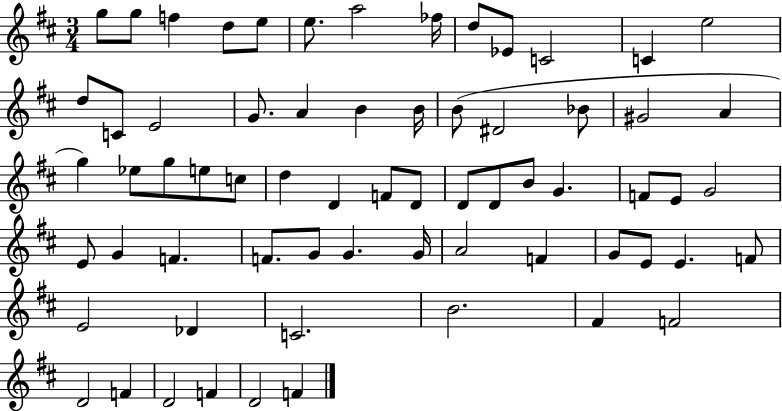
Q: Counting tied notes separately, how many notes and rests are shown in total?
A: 66